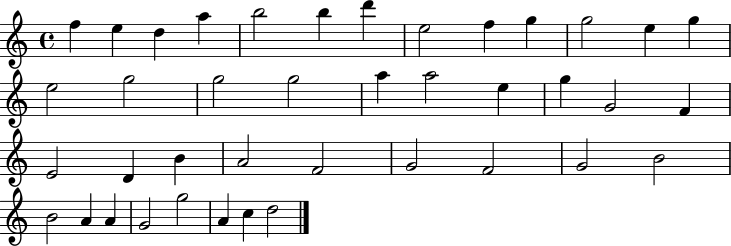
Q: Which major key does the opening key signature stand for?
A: C major